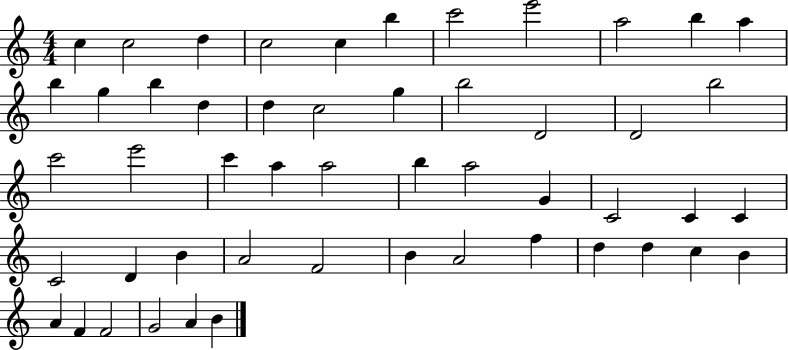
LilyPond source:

{
  \clef treble
  \numericTimeSignature
  \time 4/4
  \key c \major
  c''4 c''2 d''4 | c''2 c''4 b''4 | c'''2 e'''2 | a''2 b''4 a''4 | \break b''4 g''4 b''4 d''4 | d''4 c''2 g''4 | b''2 d'2 | d'2 b''2 | \break c'''2 e'''2 | c'''4 a''4 a''2 | b''4 a''2 g'4 | c'2 c'4 c'4 | \break c'2 d'4 b'4 | a'2 f'2 | b'4 a'2 f''4 | d''4 d''4 c''4 b'4 | \break a'4 f'4 f'2 | g'2 a'4 b'4 | \bar "|."
}